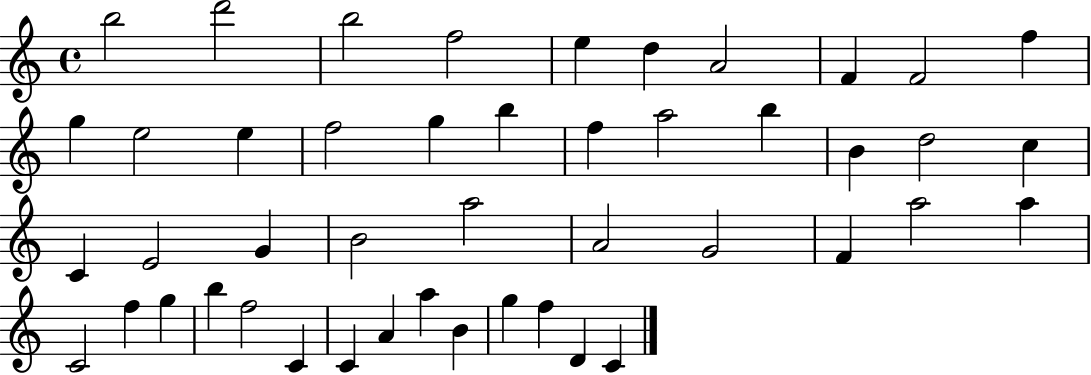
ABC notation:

X:1
T:
M:C
L:1/8
K:C
b4 d'4 | b4 f4 | e2 d2 A4 | F2 F4 f2 |
g2 e4 e2 | f4 g2 b2 | f2 a4 b2 | B2 d4 c2 |
C2 E4 G2 | B4 a4 | A4 G4 | F2 a4 a2 |
C4 f2 g2 | b2 f4 C2 | C2 A2 a2 B2 | g2 f2 D2 C2 |]